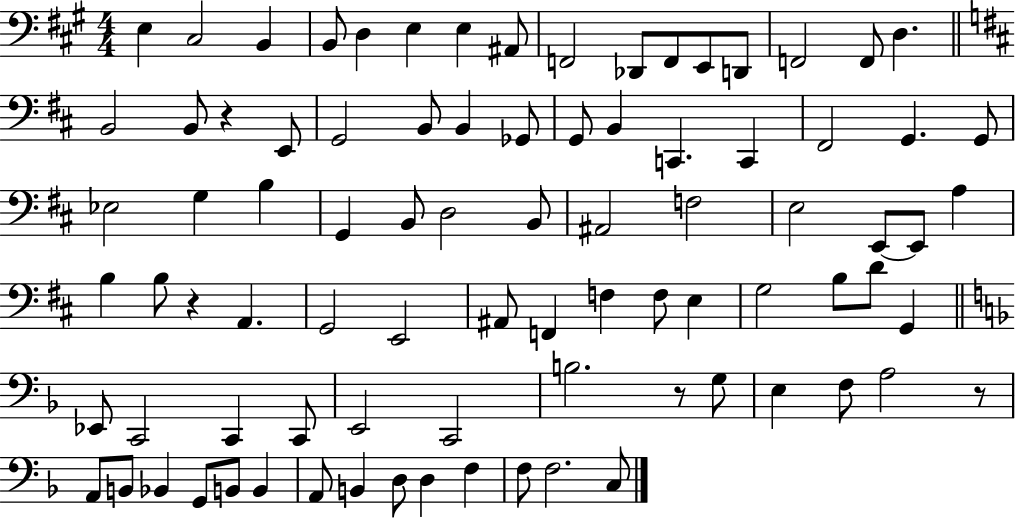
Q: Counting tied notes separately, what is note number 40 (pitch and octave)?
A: E3